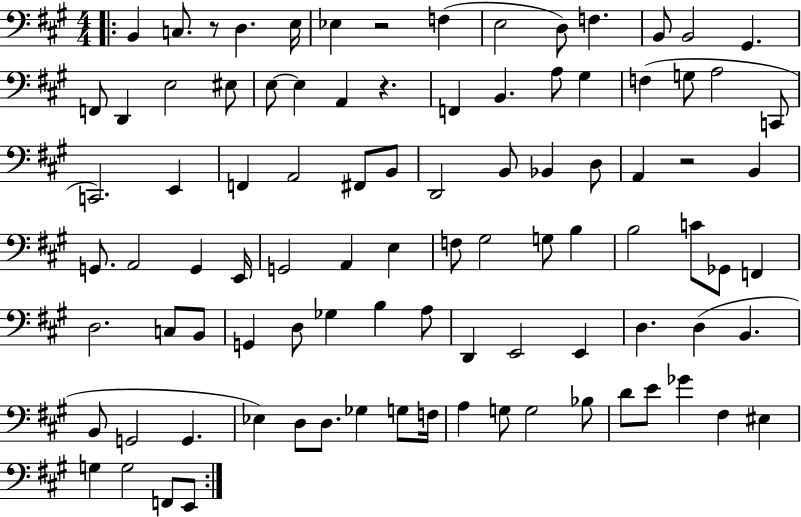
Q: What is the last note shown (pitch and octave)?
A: E2